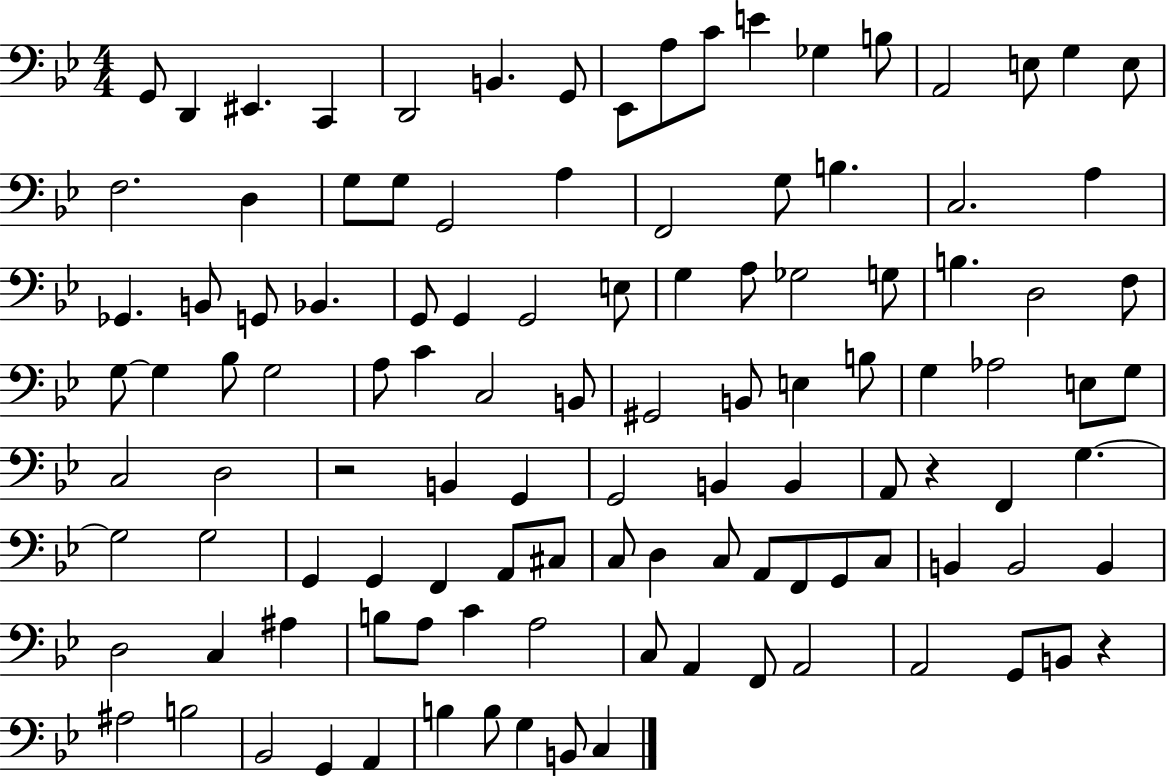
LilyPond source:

{
  \clef bass
  \numericTimeSignature
  \time 4/4
  \key bes \major
  g,8 d,4 eis,4. c,4 | d,2 b,4. g,8 | ees,8 a8 c'8 e'4 ges4 b8 | a,2 e8 g4 e8 | \break f2. d4 | g8 g8 g,2 a4 | f,2 g8 b4. | c2. a4 | \break ges,4. b,8 g,8 bes,4. | g,8 g,4 g,2 e8 | g4 a8 ges2 g8 | b4. d2 f8 | \break g8~ g4 bes8 g2 | a8 c'4 c2 b,8 | gis,2 b,8 e4 b8 | g4 aes2 e8 g8 | \break c2 d2 | r2 b,4 g,4 | g,2 b,4 b,4 | a,8 r4 f,4 g4.~ | \break g2 g2 | g,4 g,4 f,4 a,8 cis8 | c8 d4 c8 a,8 f,8 g,8 c8 | b,4 b,2 b,4 | \break d2 c4 ais4 | b8 a8 c'4 a2 | c8 a,4 f,8 a,2 | a,2 g,8 b,8 r4 | \break ais2 b2 | bes,2 g,4 a,4 | b4 b8 g4 b,8 c4 | \bar "|."
}